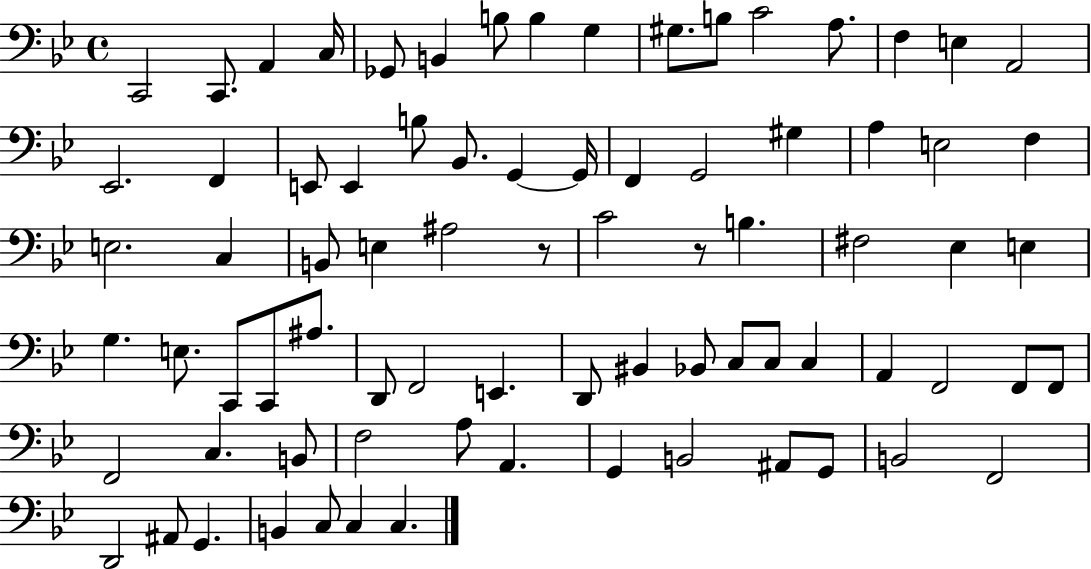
C2/h C2/e. A2/q C3/s Gb2/e B2/q B3/e B3/q G3/q G#3/e. B3/e C4/h A3/e. F3/q E3/q A2/h Eb2/h. F2/q E2/e E2/q B3/e Bb2/e. G2/q G2/s F2/q G2/h G#3/q A3/q E3/h F3/q E3/h. C3/q B2/e E3/q A#3/h R/e C4/h R/e B3/q. F#3/h Eb3/q E3/q G3/q. E3/e. C2/e C2/e A#3/e. D2/e F2/h E2/q. D2/e B#2/q Bb2/e C3/e C3/e C3/q A2/q F2/h F2/e F2/e F2/h C3/q. B2/e F3/h A3/e A2/q. G2/q B2/h A#2/e G2/e B2/h F2/h D2/h A#2/e G2/q. B2/q C3/e C3/q C3/q.